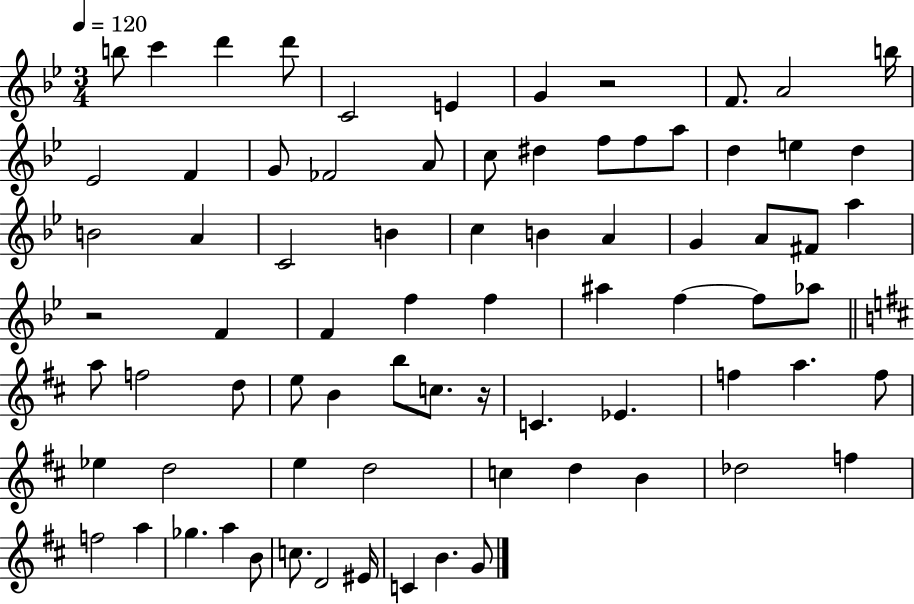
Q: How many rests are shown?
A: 3